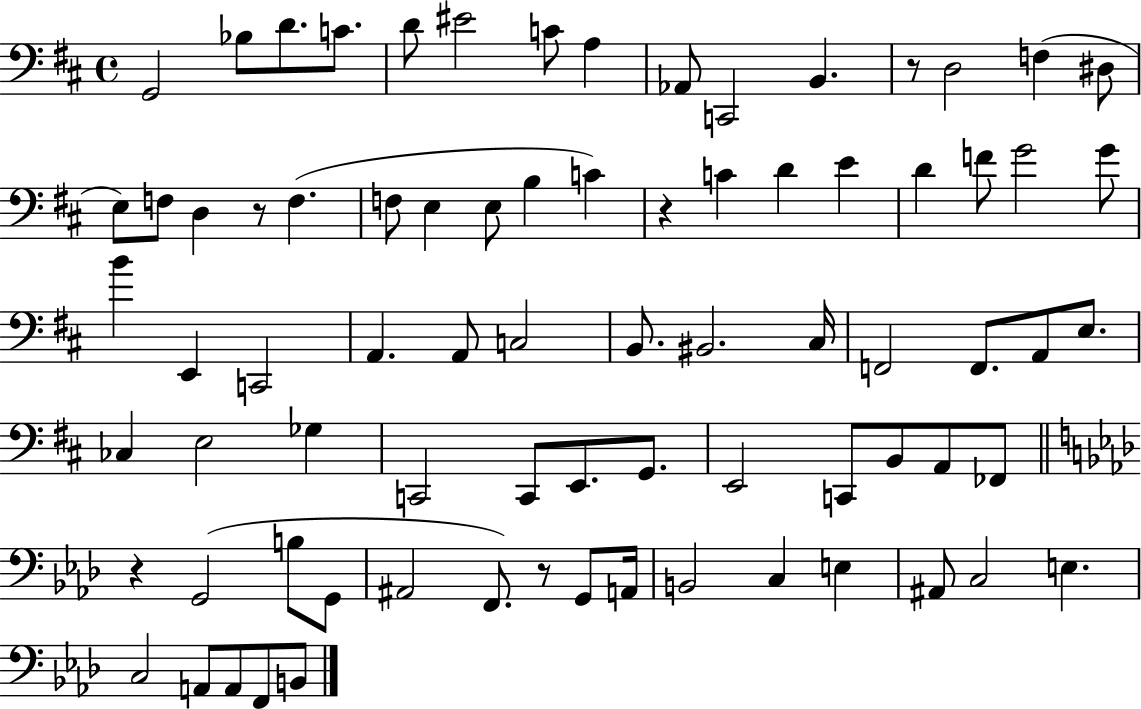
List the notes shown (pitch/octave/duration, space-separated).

G2/h Bb3/e D4/e. C4/e. D4/e E#4/h C4/e A3/q Ab2/e C2/h B2/q. R/e D3/h F3/q D#3/e E3/e F3/e D3/q R/e F3/q. F3/e E3/q E3/e B3/q C4/q R/q C4/q D4/q E4/q D4/q F4/e G4/h G4/e B4/q E2/q C2/h A2/q. A2/e C3/h B2/e. B#2/h. C#3/s F2/h F2/e. A2/e E3/e. Cb3/q E3/h Gb3/q C2/h C2/e E2/e. G2/e. E2/h C2/e B2/e A2/e Fb2/e R/q G2/h B3/e G2/e A#2/h F2/e. R/e G2/e A2/s B2/h C3/q E3/q A#2/e C3/h E3/q. C3/h A2/e A2/e F2/e B2/e